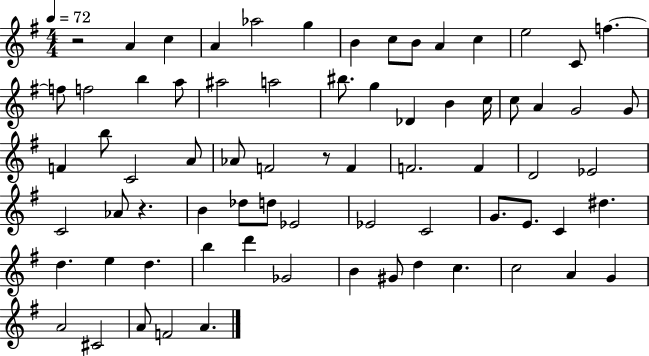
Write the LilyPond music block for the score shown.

{
  \clef treble
  \numericTimeSignature
  \time 4/4
  \key g \major
  \tempo 4 = 72
  r2 a'4 c''4 | a'4 aes''2 g''4 | b'4 c''8 b'8 a'4 c''4 | e''2 c'8 f''4.~ | \break f''8 f''2 b''4 a''8 | ais''2 a''2 | bis''8. g''4 des'4 b'4 c''16 | c''8 a'4 g'2 g'8 | \break f'4 b''8 c'2 a'8 | aes'8 f'2 r8 f'4 | f'2. f'4 | d'2 ees'2 | \break c'2 aes'8 r4. | b'4 des''8 d''8 ees'2 | ees'2 c'2 | g'8. e'8. c'4 dis''4. | \break d''4. e''4 d''4. | b''4 d'''4 ges'2 | b'4 gis'8 d''4 c''4. | c''2 a'4 g'4 | \break a'2 cis'2 | a'8 f'2 a'4. | \bar "|."
}